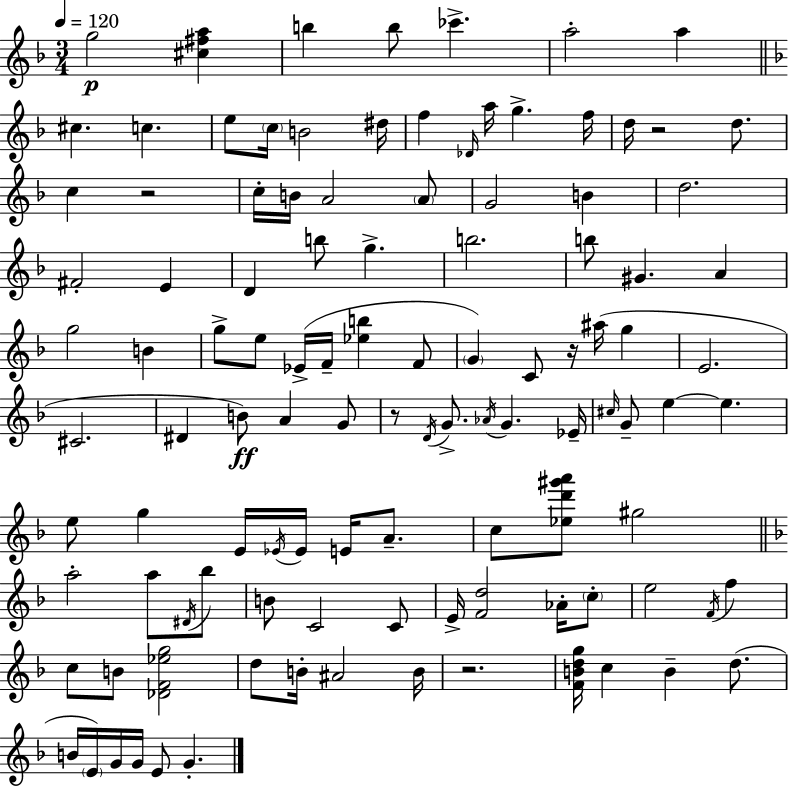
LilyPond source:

{
  \clef treble
  \numericTimeSignature
  \time 3/4
  \key d \minor
  \tempo 4 = 120
  g''2\p <cis'' fis'' a''>4 | b''4 b''8 ces'''4.-> | a''2-. a''4 | \bar "||" \break \key f \major cis''4. c''4. | e''8 \parenthesize c''16 b'2 dis''16 | f''4 \grace { des'16 } a''16 g''4.-> f''16 | d''16 r2 d''8. | \break c''4 r2 | c''16-. b'16 a'2 \parenthesize a'8 | g'2 b'4 | d''2. | \break fis'2-. e'4 | d'4 b''8 g''4.-> | b''2. | b''8 gis'4. a'4 | \break g''2 b'4 | g''8-> e''8 ees'16->( f'16-- <ees'' b''>4 f'8 | \parenthesize g'4) c'8 r16 ais''16( g''4 | e'2. | \break cis'2. | dis'4 b'8\ff) a'4 g'8 | r8 \acciaccatura { d'16 } g'8.-> \acciaccatura { aes'16 } g'4. ees'16-- | \grace { cis''16 } g'8-- e''4~ e''4. | \break e''8 g''4 e'16 \acciaccatura { ees'16 } ees'16 e'16 a'8.-- | c''8 <ees'' d''' gis''' a'''>8 gis''2 | \bar "||" \break \key d \minor a''2-. a''8 \acciaccatura { dis'16 } bes''8 | b'8 c'2 c'8 | e'16-> <f' d''>2 aes'16-. \parenthesize c''8-. | e''2 \acciaccatura { f'16 } f''4 | \break c''8 b'8 <des' f' ees'' g''>2 | d''8 b'16-. ais'2 b'16 | r2. | <f' b' d'' g''>16 c''4 b'4-- d''8.( | \break b'16 \parenthesize e'16) g'16 g'16 e'8 g'4.-. | \bar "|."
}